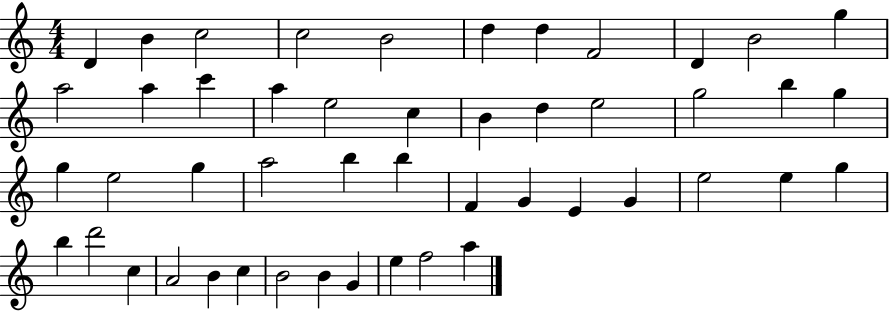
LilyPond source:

{
  \clef treble
  \numericTimeSignature
  \time 4/4
  \key c \major
  d'4 b'4 c''2 | c''2 b'2 | d''4 d''4 f'2 | d'4 b'2 g''4 | \break a''2 a''4 c'''4 | a''4 e''2 c''4 | b'4 d''4 e''2 | g''2 b''4 g''4 | \break g''4 e''2 g''4 | a''2 b''4 b''4 | f'4 g'4 e'4 g'4 | e''2 e''4 g''4 | \break b''4 d'''2 c''4 | a'2 b'4 c''4 | b'2 b'4 g'4 | e''4 f''2 a''4 | \break \bar "|."
}